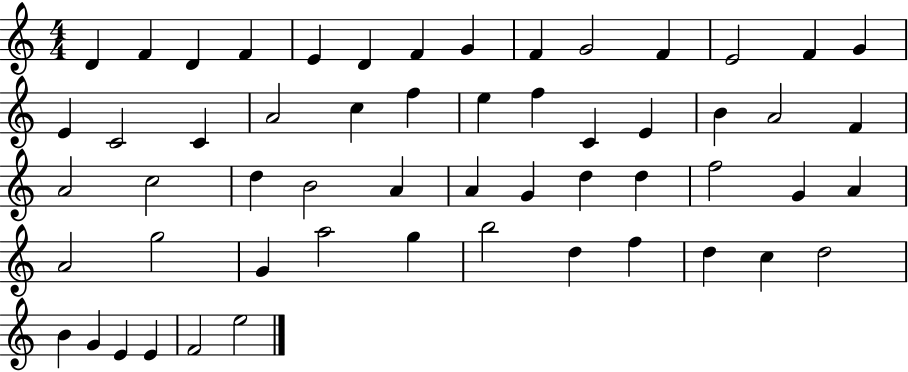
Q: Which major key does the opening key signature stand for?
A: C major